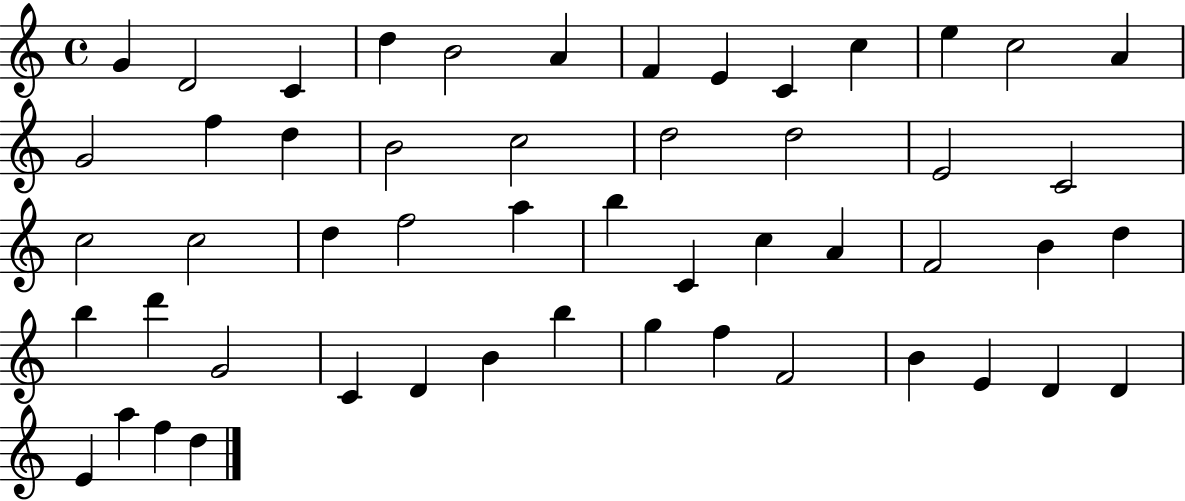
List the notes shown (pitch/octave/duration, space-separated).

G4/q D4/h C4/q D5/q B4/h A4/q F4/q E4/q C4/q C5/q E5/q C5/h A4/q G4/h F5/q D5/q B4/h C5/h D5/h D5/h E4/h C4/h C5/h C5/h D5/q F5/h A5/q B5/q C4/q C5/q A4/q F4/h B4/q D5/q B5/q D6/q G4/h C4/q D4/q B4/q B5/q G5/q F5/q F4/h B4/q E4/q D4/q D4/q E4/q A5/q F5/q D5/q